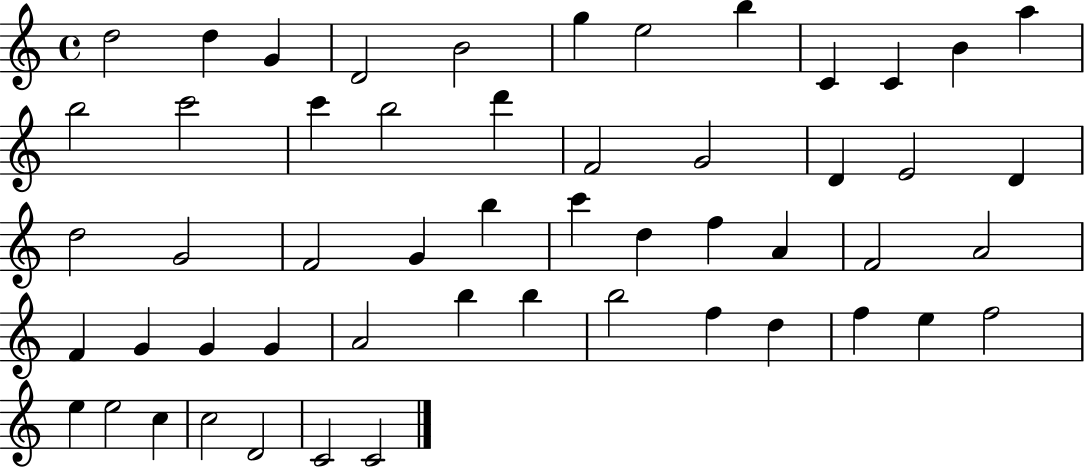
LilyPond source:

{
  \clef treble
  \time 4/4
  \defaultTimeSignature
  \key c \major
  d''2 d''4 g'4 | d'2 b'2 | g''4 e''2 b''4 | c'4 c'4 b'4 a''4 | \break b''2 c'''2 | c'''4 b''2 d'''4 | f'2 g'2 | d'4 e'2 d'4 | \break d''2 g'2 | f'2 g'4 b''4 | c'''4 d''4 f''4 a'4 | f'2 a'2 | \break f'4 g'4 g'4 g'4 | a'2 b''4 b''4 | b''2 f''4 d''4 | f''4 e''4 f''2 | \break e''4 e''2 c''4 | c''2 d'2 | c'2 c'2 | \bar "|."
}